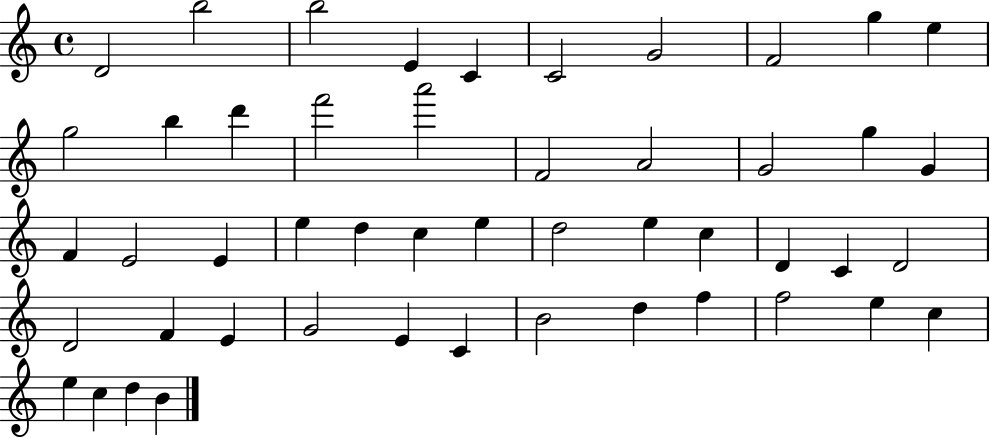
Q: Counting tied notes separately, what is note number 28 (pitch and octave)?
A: D5